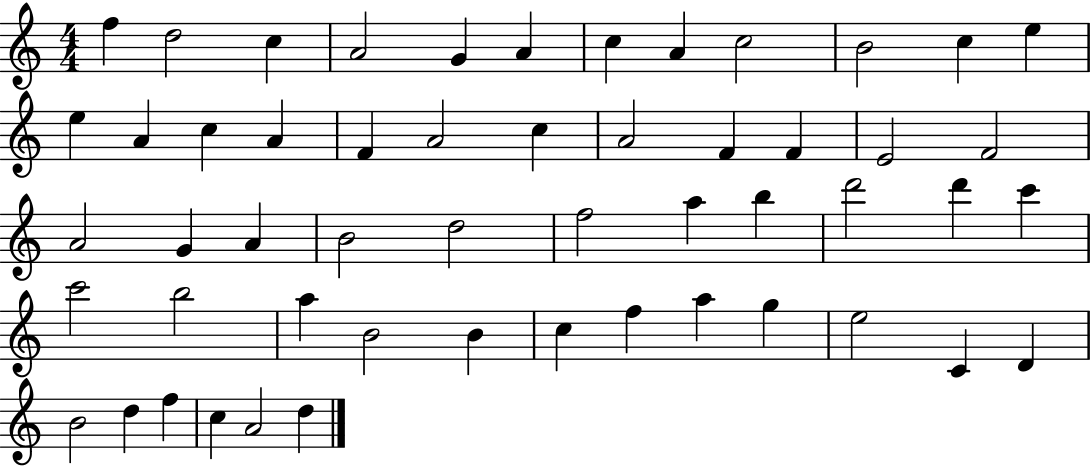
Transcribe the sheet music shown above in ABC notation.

X:1
T:
M:4/4
L:1/8
K:C
f2 d4 c2 | A4 G2 A2 | c2 A2 c4 | B4 c2 e2 |
e2 A2 c2 A2 | F2 A4 c2 | A4 F2 F2 | E4 F4 |
A4 G2 A2 | B4 d4 | f4 a2 b2 | d'4 d'2 c'2 |
c'4 b4 | a2 B4 B2 | c2 f2 a2 g2 | e4 C2 D2 |
B4 d2 f2 | c2 A4 d2 |]